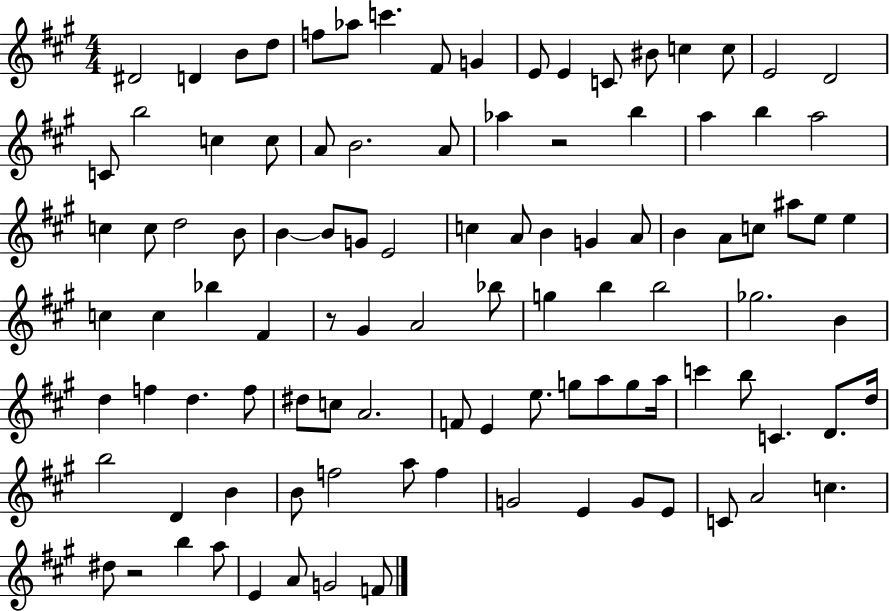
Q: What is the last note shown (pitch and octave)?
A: F4